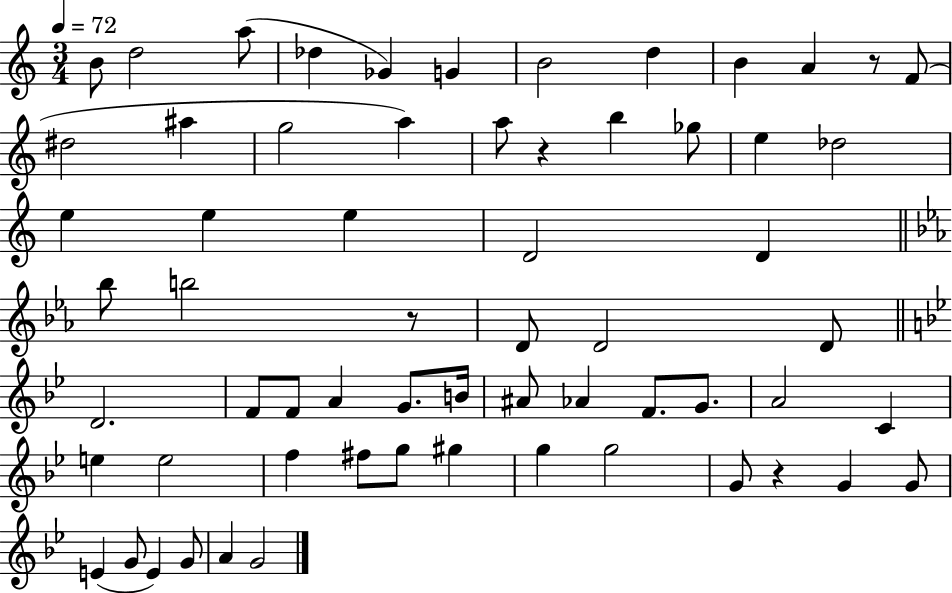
X:1
T:
M:3/4
L:1/8
Q:1/4=72
K:C
B d4 (a | _d2 _G2) =G2 | B4 d2 | B2 A2 z (F |
^d4 ^a2 | g4 a2) | a z2 b2 _g | e2 _d4 |
e2 e2 e2 | D4 D2 ||
K:Cm
b =b4 z | D D4 D ||
K:Bb
D6 | F F A2 G3/2 =B/2 | ^A _A2 F3/2 G3/2 | A4 C2 |
=e2 =e4 | f2 ^f g ^g2 | g2 g4 | G z2 G2 G |
(=E2 G =E2) G | A2 G4 |]